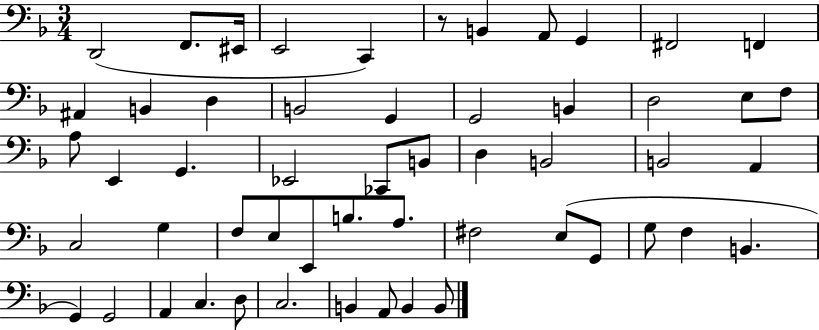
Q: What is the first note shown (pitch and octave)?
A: D2